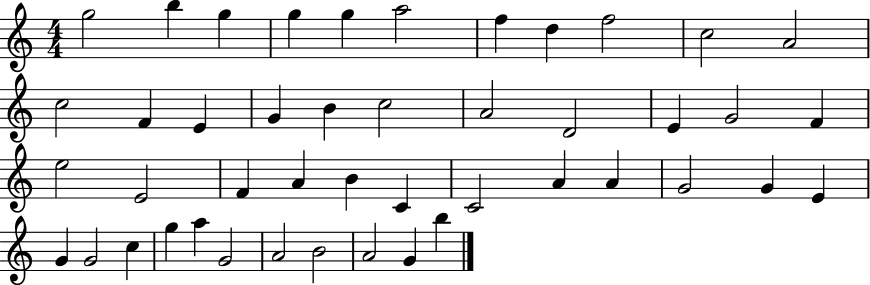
G5/h B5/q G5/q G5/q G5/q A5/h F5/q D5/q F5/h C5/h A4/h C5/h F4/q E4/q G4/q B4/q C5/h A4/h D4/h E4/q G4/h F4/q E5/h E4/h F4/q A4/q B4/q C4/q C4/h A4/q A4/q G4/h G4/q E4/q G4/q G4/h C5/q G5/q A5/q G4/h A4/h B4/h A4/h G4/q B5/q